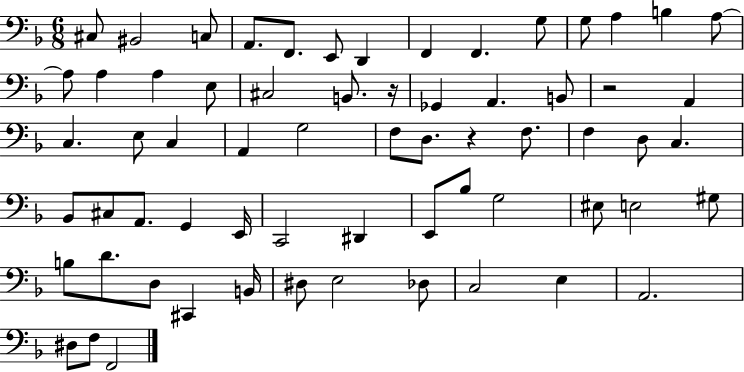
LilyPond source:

{
  \clef bass
  \numericTimeSignature
  \time 6/8
  \key f \major
  cis8 bis,2 c8 | a,8. f,8. e,8 d,4 | f,4 f,4. g8 | g8 a4 b4 a8~ | \break a8 a4 a4 e8 | cis2 b,8. r16 | ges,4 a,4. b,8 | r2 a,4 | \break c4. e8 c4 | a,4 g2 | f8 d8. r4 f8. | f4 d8 c4. | \break bes,8 cis8 a,8. g,4 e,16 | c,2 dis,4 | e,8 bes8 g2 | eis8 e2 gis8 | \break b8 d'8. d8 cis,4 b,16 | dis8 e2 des8 | c2 e4 | a,2. | \break dis8 f8 f,2 | \bar "|."
}